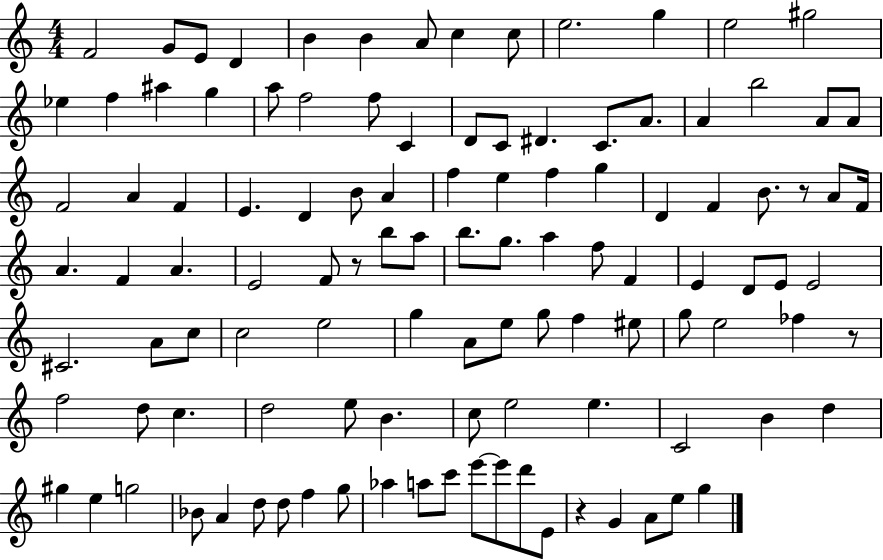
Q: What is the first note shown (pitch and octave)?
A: F4